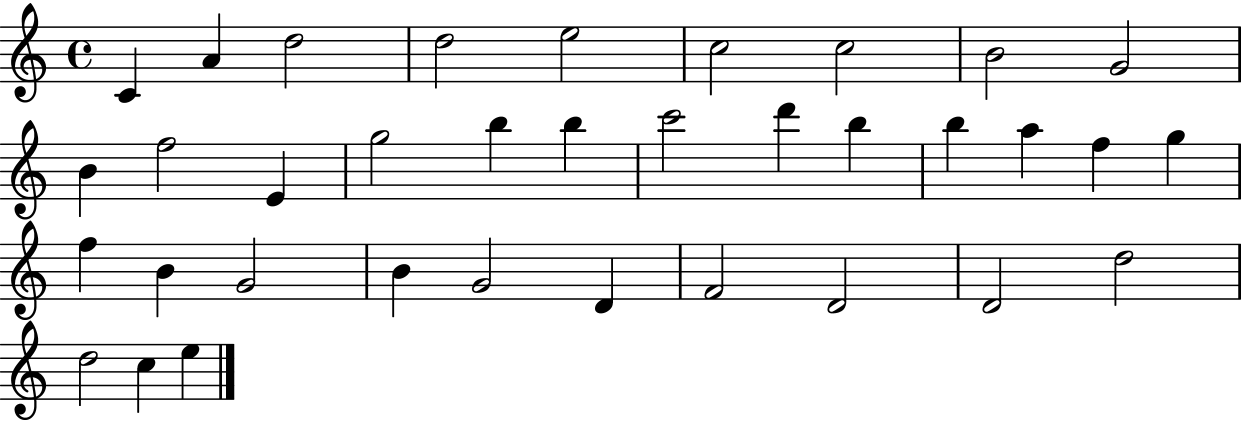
X:1
T:
M:C
L:1/8
K:C
C2 A2 d4 | d4 e4 | c4 c4 | B4 G4 |
B2 f4 E2 | g4 b2 b2 | c'4 d'2 b2 | b2 a2 f2 g2 |
f2 B2 G4 | B2 G4 D2 | F4 D4 | D4 d4 |
d4 c2 e2 |]